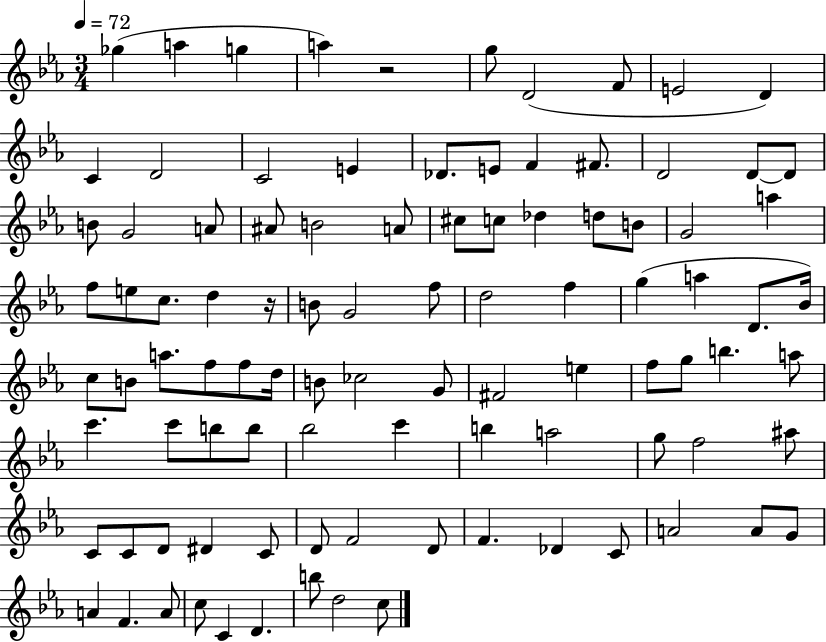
X:1
T:
M:3/4
L:1/8
Q:1/4=72
K:Eb
(_g2 =a2 =g2 | =a2) z4 | g (D4 F | =E4 D2) |
C2 D4 | C4 =E2 | _D3/2 =E F2 ^F3/2 | D4 D- D |
=B G4 =A | ^A =B4 =A | ^c =c _d2 =d =B | G4 =a2 |
f =e c3/2 d2 z/2 | =B G4 f | d4 f2 | (g2 =a2 D3/2 B/2) |
c =B =a3/2 f f d/2 | =B _c4 G | ^F4 =e2 | f g =b3 =a |
c'3 c' =b =b | b4 c'2 | =b2 =a4 | g f4 ^a |
C C D ^D2 C | D F4 D | F3 _D2 C | =A4 =A G |
=A2 F3 =A | c C2 D3 | =b d4 c |]